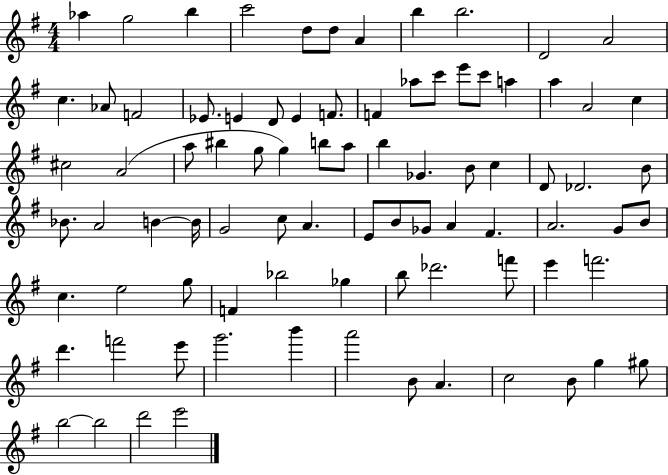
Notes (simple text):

Ab5/q G5/h B5/q C6/h D5/e D5/e A4/q B5/q B5/h. D4/h A4/h C5/q. Ab4/e F4/h Eb4/e. E4/q D4/e E4/q F4/e. F4/q Ab5/e C6/e E6/e C6/e A5/q A5/q A4/h C5/q C#5/h A4/h A5/e B#5/q G5/e G5/q B5/e A5/e B5/q Gb4/q. B4/e C5/q D4/e Db4/h. B4/e Bb4/e. A4/h B4/q B4/s G4/h C5/e A4/q. E4/e B4/e Gb4/e A4/q F#4/q. A4/h. G4/e B4/e C5/q. E5/h G5/e F4/q Bb5/h Gb5/q B5/e Db6/h. F6/e E6/q F6/h. D6/q. F6/h E6/e G6/h. B6/q A6/h B4/e A4/q. C5/h B4/e G5/q G#5/e B5/h B5/h D6/h E6/h